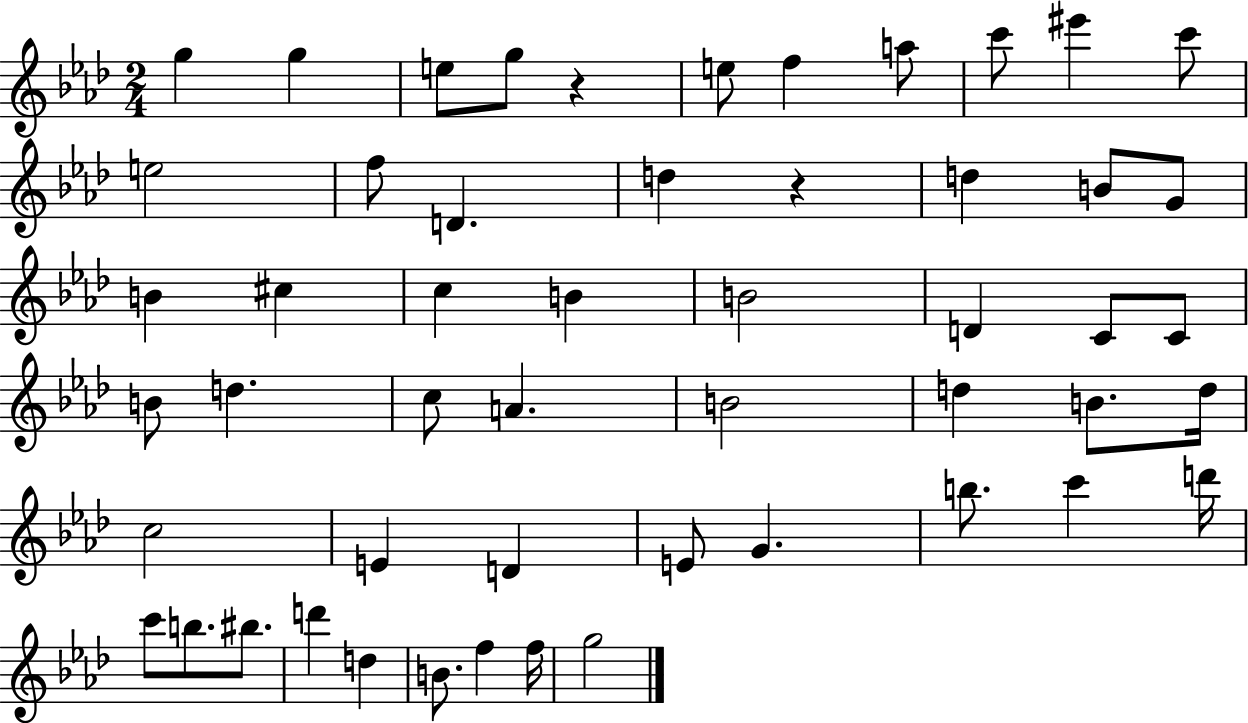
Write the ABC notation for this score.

X:1
T:
M:2/4
L:1/8
K:Ab
g2 g2 | =e g z2 | =e f2 =a | c' ^e'2 c' |
=e4 | f =D3 | =d2 z2 | =d2 =B G |
=B2 ^c2 | c2 =B2 | =B4 | =D2 C C |
=B =d3 | c =A3 | =B4 | =d2 =B3/2 =d/2 |
c4 | =E2 =D2 | =E G3 | =b3/2 c'2 =d'/2 |
c' =b3/2 ^b3/2 | =d'2 =d2 | =B3/2 f2 f/2 | g4 |]